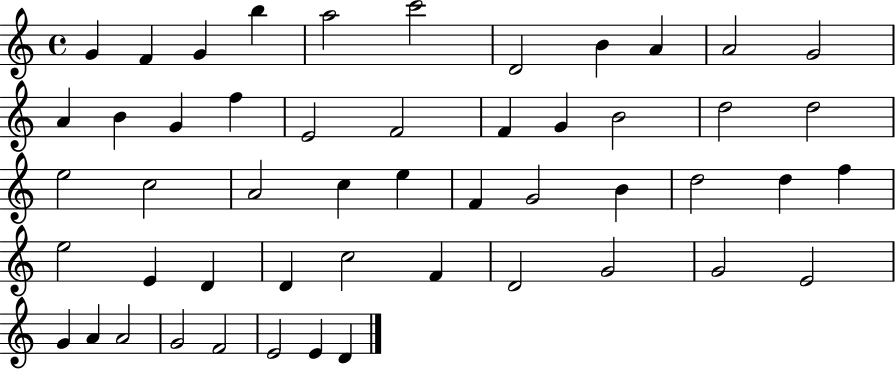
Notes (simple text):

G4/q F4/q G4/q B5/q A5/h C6/h D4/h B4/q A4/q A4/h G4/h A4/q B4/q G4/q F5/q E4/h F4/h F4/q G4/q B4/h D5/h D5/h E5/h C5/h A4/h C5/q E5/q F4/q G4/h B4/q D5/h D5/q F5/q E5/h E4/q D4/q D4/q C5/h F4/q D4/h G4/h G4/h E4/h G4/q A4/q A4/h G4/h F4/h E4/h E4/q D4/q